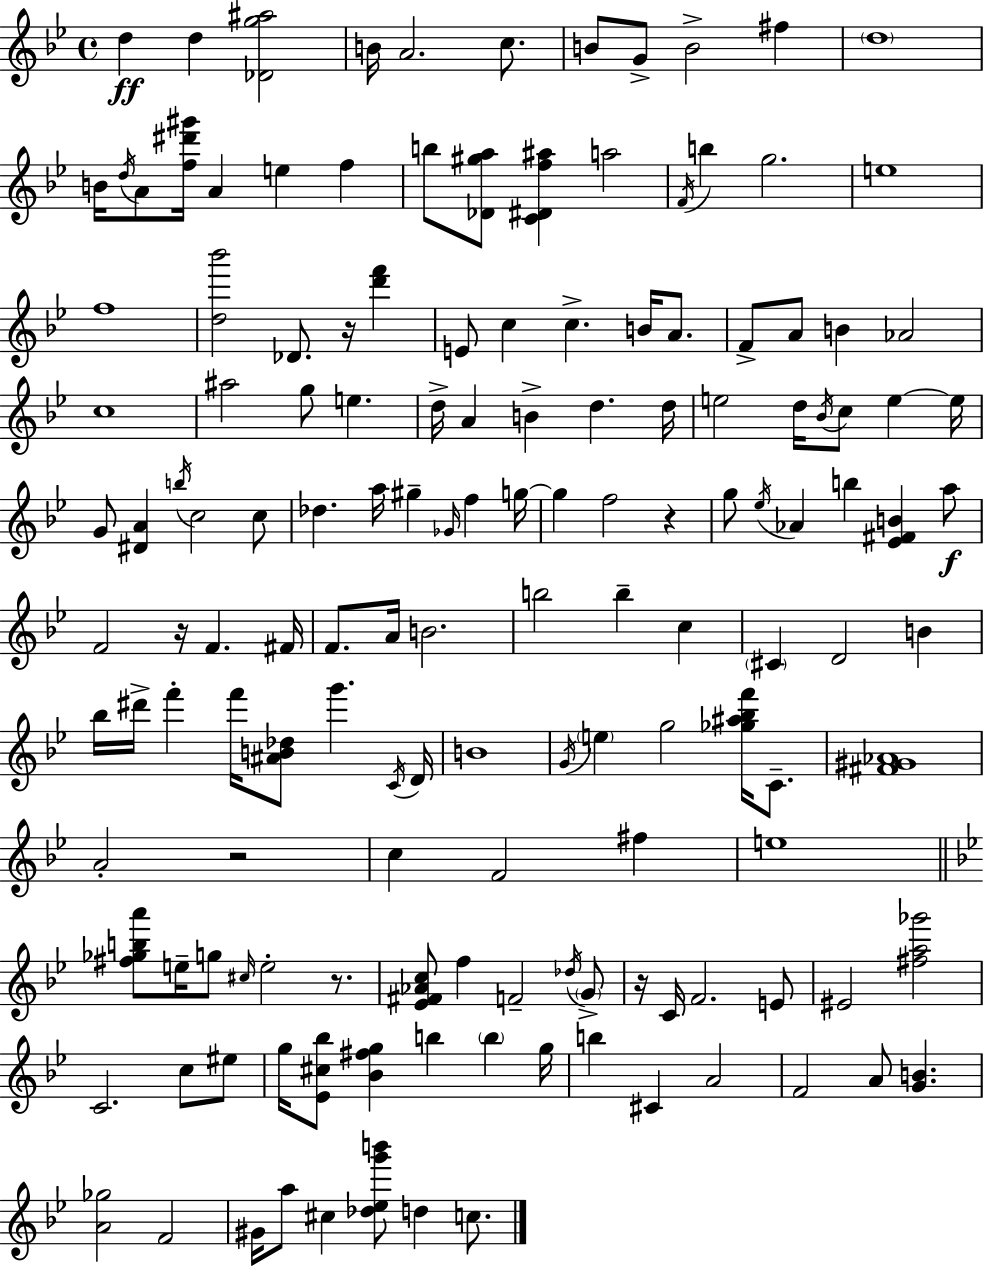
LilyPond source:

{
  \clef treble
  \time 4/4
  \defaultTimeSignature
  \key bes \major
  d''4\ff d''4 <des' g'' ais''>2 | b'16 a'2. c''8. | b'8 g'8-> b'2-> fis''4 | \parenthesize d''1 | \break b'16 \acciaccatura { d''16 } a'8 <f'' dis''' gis'''>16 a'4 e''4 f''4 | b''8 <des' gis'' a''>8 <c' dis' f'' ais''>4 a''2 | \acciaccatura { f'16 } b''4 g''2. | e''1 | \break f''1 | <d'' bes'''>2 des'8. r16 <d''' f'''>4 | e'8 c''4 c''4.-> b'16 a'8. | f'8-> a'8 b'4 aes'2 | \break c''1 | ais''2 g''8 e''4. | d''16-> a'4 b'4-> d''4. d''16 | e''2 d''16 \acciaccatura { bes'16 } c''8 e''4~ e''16 | \break g'8 <dis' a'>4 \acciaccatura { b''16 } c''2 c''8 | des''4. a''16 gis''4-- \grace { ges'16 } f''4 g''16~ | g''4 f''2 r4 | g''8 \acciaccatura { ees''16 } aes'4 b''4 <ees' fis' b'>4 a''8\f | \break f'2 r16 f'4. fis'16 | f'8. a'16 b'2. | b''2 b''4-- c''4 | \parenthesize cis'4 d'2 b'4 | \break bes''16 dis'''16-> f'''4-. f'''16 <ais' b' des''>8 g'''4. \acciaccatura { c'16 } d'16 | b'1 | \acciaccatura { g'16 } \parenthesize e''4 g''2 <ges'' ais'' bes'' f'''>16 c'8.-- | <fis' gis' aes'>1 | \break a'2-. r2 | c''4 f'2 fis''4 | e''1 | \bar "||" \break \key bes \major <fis'' ges'' b'' a'''>8 e''16-- g''8 \grace { cis''16 } e''2-. r8. | <ees' fis' aes' c''>8 f''4 f'2-- \acciaccatura { des''16 } \parenthesize g'8-> | r16 c'16 f'2. e'8 | eis'2 <fis'' a'' ges'''>2 | \break c'2. c''8 eis''8 | g''16 <ees' cis'' bes''>8 <bes' fis'' g''>4 b''4 \parenthesize b''4 g''16 | b''4 cis'4 a'2 | f'2 a'8 <g' b'>4. | \break <a' ges''>2 f'2 | gis'16 a''8 cis''4 <des'' ees'' g''' b'''>8 d''4 c''8. | \bar "|."
}